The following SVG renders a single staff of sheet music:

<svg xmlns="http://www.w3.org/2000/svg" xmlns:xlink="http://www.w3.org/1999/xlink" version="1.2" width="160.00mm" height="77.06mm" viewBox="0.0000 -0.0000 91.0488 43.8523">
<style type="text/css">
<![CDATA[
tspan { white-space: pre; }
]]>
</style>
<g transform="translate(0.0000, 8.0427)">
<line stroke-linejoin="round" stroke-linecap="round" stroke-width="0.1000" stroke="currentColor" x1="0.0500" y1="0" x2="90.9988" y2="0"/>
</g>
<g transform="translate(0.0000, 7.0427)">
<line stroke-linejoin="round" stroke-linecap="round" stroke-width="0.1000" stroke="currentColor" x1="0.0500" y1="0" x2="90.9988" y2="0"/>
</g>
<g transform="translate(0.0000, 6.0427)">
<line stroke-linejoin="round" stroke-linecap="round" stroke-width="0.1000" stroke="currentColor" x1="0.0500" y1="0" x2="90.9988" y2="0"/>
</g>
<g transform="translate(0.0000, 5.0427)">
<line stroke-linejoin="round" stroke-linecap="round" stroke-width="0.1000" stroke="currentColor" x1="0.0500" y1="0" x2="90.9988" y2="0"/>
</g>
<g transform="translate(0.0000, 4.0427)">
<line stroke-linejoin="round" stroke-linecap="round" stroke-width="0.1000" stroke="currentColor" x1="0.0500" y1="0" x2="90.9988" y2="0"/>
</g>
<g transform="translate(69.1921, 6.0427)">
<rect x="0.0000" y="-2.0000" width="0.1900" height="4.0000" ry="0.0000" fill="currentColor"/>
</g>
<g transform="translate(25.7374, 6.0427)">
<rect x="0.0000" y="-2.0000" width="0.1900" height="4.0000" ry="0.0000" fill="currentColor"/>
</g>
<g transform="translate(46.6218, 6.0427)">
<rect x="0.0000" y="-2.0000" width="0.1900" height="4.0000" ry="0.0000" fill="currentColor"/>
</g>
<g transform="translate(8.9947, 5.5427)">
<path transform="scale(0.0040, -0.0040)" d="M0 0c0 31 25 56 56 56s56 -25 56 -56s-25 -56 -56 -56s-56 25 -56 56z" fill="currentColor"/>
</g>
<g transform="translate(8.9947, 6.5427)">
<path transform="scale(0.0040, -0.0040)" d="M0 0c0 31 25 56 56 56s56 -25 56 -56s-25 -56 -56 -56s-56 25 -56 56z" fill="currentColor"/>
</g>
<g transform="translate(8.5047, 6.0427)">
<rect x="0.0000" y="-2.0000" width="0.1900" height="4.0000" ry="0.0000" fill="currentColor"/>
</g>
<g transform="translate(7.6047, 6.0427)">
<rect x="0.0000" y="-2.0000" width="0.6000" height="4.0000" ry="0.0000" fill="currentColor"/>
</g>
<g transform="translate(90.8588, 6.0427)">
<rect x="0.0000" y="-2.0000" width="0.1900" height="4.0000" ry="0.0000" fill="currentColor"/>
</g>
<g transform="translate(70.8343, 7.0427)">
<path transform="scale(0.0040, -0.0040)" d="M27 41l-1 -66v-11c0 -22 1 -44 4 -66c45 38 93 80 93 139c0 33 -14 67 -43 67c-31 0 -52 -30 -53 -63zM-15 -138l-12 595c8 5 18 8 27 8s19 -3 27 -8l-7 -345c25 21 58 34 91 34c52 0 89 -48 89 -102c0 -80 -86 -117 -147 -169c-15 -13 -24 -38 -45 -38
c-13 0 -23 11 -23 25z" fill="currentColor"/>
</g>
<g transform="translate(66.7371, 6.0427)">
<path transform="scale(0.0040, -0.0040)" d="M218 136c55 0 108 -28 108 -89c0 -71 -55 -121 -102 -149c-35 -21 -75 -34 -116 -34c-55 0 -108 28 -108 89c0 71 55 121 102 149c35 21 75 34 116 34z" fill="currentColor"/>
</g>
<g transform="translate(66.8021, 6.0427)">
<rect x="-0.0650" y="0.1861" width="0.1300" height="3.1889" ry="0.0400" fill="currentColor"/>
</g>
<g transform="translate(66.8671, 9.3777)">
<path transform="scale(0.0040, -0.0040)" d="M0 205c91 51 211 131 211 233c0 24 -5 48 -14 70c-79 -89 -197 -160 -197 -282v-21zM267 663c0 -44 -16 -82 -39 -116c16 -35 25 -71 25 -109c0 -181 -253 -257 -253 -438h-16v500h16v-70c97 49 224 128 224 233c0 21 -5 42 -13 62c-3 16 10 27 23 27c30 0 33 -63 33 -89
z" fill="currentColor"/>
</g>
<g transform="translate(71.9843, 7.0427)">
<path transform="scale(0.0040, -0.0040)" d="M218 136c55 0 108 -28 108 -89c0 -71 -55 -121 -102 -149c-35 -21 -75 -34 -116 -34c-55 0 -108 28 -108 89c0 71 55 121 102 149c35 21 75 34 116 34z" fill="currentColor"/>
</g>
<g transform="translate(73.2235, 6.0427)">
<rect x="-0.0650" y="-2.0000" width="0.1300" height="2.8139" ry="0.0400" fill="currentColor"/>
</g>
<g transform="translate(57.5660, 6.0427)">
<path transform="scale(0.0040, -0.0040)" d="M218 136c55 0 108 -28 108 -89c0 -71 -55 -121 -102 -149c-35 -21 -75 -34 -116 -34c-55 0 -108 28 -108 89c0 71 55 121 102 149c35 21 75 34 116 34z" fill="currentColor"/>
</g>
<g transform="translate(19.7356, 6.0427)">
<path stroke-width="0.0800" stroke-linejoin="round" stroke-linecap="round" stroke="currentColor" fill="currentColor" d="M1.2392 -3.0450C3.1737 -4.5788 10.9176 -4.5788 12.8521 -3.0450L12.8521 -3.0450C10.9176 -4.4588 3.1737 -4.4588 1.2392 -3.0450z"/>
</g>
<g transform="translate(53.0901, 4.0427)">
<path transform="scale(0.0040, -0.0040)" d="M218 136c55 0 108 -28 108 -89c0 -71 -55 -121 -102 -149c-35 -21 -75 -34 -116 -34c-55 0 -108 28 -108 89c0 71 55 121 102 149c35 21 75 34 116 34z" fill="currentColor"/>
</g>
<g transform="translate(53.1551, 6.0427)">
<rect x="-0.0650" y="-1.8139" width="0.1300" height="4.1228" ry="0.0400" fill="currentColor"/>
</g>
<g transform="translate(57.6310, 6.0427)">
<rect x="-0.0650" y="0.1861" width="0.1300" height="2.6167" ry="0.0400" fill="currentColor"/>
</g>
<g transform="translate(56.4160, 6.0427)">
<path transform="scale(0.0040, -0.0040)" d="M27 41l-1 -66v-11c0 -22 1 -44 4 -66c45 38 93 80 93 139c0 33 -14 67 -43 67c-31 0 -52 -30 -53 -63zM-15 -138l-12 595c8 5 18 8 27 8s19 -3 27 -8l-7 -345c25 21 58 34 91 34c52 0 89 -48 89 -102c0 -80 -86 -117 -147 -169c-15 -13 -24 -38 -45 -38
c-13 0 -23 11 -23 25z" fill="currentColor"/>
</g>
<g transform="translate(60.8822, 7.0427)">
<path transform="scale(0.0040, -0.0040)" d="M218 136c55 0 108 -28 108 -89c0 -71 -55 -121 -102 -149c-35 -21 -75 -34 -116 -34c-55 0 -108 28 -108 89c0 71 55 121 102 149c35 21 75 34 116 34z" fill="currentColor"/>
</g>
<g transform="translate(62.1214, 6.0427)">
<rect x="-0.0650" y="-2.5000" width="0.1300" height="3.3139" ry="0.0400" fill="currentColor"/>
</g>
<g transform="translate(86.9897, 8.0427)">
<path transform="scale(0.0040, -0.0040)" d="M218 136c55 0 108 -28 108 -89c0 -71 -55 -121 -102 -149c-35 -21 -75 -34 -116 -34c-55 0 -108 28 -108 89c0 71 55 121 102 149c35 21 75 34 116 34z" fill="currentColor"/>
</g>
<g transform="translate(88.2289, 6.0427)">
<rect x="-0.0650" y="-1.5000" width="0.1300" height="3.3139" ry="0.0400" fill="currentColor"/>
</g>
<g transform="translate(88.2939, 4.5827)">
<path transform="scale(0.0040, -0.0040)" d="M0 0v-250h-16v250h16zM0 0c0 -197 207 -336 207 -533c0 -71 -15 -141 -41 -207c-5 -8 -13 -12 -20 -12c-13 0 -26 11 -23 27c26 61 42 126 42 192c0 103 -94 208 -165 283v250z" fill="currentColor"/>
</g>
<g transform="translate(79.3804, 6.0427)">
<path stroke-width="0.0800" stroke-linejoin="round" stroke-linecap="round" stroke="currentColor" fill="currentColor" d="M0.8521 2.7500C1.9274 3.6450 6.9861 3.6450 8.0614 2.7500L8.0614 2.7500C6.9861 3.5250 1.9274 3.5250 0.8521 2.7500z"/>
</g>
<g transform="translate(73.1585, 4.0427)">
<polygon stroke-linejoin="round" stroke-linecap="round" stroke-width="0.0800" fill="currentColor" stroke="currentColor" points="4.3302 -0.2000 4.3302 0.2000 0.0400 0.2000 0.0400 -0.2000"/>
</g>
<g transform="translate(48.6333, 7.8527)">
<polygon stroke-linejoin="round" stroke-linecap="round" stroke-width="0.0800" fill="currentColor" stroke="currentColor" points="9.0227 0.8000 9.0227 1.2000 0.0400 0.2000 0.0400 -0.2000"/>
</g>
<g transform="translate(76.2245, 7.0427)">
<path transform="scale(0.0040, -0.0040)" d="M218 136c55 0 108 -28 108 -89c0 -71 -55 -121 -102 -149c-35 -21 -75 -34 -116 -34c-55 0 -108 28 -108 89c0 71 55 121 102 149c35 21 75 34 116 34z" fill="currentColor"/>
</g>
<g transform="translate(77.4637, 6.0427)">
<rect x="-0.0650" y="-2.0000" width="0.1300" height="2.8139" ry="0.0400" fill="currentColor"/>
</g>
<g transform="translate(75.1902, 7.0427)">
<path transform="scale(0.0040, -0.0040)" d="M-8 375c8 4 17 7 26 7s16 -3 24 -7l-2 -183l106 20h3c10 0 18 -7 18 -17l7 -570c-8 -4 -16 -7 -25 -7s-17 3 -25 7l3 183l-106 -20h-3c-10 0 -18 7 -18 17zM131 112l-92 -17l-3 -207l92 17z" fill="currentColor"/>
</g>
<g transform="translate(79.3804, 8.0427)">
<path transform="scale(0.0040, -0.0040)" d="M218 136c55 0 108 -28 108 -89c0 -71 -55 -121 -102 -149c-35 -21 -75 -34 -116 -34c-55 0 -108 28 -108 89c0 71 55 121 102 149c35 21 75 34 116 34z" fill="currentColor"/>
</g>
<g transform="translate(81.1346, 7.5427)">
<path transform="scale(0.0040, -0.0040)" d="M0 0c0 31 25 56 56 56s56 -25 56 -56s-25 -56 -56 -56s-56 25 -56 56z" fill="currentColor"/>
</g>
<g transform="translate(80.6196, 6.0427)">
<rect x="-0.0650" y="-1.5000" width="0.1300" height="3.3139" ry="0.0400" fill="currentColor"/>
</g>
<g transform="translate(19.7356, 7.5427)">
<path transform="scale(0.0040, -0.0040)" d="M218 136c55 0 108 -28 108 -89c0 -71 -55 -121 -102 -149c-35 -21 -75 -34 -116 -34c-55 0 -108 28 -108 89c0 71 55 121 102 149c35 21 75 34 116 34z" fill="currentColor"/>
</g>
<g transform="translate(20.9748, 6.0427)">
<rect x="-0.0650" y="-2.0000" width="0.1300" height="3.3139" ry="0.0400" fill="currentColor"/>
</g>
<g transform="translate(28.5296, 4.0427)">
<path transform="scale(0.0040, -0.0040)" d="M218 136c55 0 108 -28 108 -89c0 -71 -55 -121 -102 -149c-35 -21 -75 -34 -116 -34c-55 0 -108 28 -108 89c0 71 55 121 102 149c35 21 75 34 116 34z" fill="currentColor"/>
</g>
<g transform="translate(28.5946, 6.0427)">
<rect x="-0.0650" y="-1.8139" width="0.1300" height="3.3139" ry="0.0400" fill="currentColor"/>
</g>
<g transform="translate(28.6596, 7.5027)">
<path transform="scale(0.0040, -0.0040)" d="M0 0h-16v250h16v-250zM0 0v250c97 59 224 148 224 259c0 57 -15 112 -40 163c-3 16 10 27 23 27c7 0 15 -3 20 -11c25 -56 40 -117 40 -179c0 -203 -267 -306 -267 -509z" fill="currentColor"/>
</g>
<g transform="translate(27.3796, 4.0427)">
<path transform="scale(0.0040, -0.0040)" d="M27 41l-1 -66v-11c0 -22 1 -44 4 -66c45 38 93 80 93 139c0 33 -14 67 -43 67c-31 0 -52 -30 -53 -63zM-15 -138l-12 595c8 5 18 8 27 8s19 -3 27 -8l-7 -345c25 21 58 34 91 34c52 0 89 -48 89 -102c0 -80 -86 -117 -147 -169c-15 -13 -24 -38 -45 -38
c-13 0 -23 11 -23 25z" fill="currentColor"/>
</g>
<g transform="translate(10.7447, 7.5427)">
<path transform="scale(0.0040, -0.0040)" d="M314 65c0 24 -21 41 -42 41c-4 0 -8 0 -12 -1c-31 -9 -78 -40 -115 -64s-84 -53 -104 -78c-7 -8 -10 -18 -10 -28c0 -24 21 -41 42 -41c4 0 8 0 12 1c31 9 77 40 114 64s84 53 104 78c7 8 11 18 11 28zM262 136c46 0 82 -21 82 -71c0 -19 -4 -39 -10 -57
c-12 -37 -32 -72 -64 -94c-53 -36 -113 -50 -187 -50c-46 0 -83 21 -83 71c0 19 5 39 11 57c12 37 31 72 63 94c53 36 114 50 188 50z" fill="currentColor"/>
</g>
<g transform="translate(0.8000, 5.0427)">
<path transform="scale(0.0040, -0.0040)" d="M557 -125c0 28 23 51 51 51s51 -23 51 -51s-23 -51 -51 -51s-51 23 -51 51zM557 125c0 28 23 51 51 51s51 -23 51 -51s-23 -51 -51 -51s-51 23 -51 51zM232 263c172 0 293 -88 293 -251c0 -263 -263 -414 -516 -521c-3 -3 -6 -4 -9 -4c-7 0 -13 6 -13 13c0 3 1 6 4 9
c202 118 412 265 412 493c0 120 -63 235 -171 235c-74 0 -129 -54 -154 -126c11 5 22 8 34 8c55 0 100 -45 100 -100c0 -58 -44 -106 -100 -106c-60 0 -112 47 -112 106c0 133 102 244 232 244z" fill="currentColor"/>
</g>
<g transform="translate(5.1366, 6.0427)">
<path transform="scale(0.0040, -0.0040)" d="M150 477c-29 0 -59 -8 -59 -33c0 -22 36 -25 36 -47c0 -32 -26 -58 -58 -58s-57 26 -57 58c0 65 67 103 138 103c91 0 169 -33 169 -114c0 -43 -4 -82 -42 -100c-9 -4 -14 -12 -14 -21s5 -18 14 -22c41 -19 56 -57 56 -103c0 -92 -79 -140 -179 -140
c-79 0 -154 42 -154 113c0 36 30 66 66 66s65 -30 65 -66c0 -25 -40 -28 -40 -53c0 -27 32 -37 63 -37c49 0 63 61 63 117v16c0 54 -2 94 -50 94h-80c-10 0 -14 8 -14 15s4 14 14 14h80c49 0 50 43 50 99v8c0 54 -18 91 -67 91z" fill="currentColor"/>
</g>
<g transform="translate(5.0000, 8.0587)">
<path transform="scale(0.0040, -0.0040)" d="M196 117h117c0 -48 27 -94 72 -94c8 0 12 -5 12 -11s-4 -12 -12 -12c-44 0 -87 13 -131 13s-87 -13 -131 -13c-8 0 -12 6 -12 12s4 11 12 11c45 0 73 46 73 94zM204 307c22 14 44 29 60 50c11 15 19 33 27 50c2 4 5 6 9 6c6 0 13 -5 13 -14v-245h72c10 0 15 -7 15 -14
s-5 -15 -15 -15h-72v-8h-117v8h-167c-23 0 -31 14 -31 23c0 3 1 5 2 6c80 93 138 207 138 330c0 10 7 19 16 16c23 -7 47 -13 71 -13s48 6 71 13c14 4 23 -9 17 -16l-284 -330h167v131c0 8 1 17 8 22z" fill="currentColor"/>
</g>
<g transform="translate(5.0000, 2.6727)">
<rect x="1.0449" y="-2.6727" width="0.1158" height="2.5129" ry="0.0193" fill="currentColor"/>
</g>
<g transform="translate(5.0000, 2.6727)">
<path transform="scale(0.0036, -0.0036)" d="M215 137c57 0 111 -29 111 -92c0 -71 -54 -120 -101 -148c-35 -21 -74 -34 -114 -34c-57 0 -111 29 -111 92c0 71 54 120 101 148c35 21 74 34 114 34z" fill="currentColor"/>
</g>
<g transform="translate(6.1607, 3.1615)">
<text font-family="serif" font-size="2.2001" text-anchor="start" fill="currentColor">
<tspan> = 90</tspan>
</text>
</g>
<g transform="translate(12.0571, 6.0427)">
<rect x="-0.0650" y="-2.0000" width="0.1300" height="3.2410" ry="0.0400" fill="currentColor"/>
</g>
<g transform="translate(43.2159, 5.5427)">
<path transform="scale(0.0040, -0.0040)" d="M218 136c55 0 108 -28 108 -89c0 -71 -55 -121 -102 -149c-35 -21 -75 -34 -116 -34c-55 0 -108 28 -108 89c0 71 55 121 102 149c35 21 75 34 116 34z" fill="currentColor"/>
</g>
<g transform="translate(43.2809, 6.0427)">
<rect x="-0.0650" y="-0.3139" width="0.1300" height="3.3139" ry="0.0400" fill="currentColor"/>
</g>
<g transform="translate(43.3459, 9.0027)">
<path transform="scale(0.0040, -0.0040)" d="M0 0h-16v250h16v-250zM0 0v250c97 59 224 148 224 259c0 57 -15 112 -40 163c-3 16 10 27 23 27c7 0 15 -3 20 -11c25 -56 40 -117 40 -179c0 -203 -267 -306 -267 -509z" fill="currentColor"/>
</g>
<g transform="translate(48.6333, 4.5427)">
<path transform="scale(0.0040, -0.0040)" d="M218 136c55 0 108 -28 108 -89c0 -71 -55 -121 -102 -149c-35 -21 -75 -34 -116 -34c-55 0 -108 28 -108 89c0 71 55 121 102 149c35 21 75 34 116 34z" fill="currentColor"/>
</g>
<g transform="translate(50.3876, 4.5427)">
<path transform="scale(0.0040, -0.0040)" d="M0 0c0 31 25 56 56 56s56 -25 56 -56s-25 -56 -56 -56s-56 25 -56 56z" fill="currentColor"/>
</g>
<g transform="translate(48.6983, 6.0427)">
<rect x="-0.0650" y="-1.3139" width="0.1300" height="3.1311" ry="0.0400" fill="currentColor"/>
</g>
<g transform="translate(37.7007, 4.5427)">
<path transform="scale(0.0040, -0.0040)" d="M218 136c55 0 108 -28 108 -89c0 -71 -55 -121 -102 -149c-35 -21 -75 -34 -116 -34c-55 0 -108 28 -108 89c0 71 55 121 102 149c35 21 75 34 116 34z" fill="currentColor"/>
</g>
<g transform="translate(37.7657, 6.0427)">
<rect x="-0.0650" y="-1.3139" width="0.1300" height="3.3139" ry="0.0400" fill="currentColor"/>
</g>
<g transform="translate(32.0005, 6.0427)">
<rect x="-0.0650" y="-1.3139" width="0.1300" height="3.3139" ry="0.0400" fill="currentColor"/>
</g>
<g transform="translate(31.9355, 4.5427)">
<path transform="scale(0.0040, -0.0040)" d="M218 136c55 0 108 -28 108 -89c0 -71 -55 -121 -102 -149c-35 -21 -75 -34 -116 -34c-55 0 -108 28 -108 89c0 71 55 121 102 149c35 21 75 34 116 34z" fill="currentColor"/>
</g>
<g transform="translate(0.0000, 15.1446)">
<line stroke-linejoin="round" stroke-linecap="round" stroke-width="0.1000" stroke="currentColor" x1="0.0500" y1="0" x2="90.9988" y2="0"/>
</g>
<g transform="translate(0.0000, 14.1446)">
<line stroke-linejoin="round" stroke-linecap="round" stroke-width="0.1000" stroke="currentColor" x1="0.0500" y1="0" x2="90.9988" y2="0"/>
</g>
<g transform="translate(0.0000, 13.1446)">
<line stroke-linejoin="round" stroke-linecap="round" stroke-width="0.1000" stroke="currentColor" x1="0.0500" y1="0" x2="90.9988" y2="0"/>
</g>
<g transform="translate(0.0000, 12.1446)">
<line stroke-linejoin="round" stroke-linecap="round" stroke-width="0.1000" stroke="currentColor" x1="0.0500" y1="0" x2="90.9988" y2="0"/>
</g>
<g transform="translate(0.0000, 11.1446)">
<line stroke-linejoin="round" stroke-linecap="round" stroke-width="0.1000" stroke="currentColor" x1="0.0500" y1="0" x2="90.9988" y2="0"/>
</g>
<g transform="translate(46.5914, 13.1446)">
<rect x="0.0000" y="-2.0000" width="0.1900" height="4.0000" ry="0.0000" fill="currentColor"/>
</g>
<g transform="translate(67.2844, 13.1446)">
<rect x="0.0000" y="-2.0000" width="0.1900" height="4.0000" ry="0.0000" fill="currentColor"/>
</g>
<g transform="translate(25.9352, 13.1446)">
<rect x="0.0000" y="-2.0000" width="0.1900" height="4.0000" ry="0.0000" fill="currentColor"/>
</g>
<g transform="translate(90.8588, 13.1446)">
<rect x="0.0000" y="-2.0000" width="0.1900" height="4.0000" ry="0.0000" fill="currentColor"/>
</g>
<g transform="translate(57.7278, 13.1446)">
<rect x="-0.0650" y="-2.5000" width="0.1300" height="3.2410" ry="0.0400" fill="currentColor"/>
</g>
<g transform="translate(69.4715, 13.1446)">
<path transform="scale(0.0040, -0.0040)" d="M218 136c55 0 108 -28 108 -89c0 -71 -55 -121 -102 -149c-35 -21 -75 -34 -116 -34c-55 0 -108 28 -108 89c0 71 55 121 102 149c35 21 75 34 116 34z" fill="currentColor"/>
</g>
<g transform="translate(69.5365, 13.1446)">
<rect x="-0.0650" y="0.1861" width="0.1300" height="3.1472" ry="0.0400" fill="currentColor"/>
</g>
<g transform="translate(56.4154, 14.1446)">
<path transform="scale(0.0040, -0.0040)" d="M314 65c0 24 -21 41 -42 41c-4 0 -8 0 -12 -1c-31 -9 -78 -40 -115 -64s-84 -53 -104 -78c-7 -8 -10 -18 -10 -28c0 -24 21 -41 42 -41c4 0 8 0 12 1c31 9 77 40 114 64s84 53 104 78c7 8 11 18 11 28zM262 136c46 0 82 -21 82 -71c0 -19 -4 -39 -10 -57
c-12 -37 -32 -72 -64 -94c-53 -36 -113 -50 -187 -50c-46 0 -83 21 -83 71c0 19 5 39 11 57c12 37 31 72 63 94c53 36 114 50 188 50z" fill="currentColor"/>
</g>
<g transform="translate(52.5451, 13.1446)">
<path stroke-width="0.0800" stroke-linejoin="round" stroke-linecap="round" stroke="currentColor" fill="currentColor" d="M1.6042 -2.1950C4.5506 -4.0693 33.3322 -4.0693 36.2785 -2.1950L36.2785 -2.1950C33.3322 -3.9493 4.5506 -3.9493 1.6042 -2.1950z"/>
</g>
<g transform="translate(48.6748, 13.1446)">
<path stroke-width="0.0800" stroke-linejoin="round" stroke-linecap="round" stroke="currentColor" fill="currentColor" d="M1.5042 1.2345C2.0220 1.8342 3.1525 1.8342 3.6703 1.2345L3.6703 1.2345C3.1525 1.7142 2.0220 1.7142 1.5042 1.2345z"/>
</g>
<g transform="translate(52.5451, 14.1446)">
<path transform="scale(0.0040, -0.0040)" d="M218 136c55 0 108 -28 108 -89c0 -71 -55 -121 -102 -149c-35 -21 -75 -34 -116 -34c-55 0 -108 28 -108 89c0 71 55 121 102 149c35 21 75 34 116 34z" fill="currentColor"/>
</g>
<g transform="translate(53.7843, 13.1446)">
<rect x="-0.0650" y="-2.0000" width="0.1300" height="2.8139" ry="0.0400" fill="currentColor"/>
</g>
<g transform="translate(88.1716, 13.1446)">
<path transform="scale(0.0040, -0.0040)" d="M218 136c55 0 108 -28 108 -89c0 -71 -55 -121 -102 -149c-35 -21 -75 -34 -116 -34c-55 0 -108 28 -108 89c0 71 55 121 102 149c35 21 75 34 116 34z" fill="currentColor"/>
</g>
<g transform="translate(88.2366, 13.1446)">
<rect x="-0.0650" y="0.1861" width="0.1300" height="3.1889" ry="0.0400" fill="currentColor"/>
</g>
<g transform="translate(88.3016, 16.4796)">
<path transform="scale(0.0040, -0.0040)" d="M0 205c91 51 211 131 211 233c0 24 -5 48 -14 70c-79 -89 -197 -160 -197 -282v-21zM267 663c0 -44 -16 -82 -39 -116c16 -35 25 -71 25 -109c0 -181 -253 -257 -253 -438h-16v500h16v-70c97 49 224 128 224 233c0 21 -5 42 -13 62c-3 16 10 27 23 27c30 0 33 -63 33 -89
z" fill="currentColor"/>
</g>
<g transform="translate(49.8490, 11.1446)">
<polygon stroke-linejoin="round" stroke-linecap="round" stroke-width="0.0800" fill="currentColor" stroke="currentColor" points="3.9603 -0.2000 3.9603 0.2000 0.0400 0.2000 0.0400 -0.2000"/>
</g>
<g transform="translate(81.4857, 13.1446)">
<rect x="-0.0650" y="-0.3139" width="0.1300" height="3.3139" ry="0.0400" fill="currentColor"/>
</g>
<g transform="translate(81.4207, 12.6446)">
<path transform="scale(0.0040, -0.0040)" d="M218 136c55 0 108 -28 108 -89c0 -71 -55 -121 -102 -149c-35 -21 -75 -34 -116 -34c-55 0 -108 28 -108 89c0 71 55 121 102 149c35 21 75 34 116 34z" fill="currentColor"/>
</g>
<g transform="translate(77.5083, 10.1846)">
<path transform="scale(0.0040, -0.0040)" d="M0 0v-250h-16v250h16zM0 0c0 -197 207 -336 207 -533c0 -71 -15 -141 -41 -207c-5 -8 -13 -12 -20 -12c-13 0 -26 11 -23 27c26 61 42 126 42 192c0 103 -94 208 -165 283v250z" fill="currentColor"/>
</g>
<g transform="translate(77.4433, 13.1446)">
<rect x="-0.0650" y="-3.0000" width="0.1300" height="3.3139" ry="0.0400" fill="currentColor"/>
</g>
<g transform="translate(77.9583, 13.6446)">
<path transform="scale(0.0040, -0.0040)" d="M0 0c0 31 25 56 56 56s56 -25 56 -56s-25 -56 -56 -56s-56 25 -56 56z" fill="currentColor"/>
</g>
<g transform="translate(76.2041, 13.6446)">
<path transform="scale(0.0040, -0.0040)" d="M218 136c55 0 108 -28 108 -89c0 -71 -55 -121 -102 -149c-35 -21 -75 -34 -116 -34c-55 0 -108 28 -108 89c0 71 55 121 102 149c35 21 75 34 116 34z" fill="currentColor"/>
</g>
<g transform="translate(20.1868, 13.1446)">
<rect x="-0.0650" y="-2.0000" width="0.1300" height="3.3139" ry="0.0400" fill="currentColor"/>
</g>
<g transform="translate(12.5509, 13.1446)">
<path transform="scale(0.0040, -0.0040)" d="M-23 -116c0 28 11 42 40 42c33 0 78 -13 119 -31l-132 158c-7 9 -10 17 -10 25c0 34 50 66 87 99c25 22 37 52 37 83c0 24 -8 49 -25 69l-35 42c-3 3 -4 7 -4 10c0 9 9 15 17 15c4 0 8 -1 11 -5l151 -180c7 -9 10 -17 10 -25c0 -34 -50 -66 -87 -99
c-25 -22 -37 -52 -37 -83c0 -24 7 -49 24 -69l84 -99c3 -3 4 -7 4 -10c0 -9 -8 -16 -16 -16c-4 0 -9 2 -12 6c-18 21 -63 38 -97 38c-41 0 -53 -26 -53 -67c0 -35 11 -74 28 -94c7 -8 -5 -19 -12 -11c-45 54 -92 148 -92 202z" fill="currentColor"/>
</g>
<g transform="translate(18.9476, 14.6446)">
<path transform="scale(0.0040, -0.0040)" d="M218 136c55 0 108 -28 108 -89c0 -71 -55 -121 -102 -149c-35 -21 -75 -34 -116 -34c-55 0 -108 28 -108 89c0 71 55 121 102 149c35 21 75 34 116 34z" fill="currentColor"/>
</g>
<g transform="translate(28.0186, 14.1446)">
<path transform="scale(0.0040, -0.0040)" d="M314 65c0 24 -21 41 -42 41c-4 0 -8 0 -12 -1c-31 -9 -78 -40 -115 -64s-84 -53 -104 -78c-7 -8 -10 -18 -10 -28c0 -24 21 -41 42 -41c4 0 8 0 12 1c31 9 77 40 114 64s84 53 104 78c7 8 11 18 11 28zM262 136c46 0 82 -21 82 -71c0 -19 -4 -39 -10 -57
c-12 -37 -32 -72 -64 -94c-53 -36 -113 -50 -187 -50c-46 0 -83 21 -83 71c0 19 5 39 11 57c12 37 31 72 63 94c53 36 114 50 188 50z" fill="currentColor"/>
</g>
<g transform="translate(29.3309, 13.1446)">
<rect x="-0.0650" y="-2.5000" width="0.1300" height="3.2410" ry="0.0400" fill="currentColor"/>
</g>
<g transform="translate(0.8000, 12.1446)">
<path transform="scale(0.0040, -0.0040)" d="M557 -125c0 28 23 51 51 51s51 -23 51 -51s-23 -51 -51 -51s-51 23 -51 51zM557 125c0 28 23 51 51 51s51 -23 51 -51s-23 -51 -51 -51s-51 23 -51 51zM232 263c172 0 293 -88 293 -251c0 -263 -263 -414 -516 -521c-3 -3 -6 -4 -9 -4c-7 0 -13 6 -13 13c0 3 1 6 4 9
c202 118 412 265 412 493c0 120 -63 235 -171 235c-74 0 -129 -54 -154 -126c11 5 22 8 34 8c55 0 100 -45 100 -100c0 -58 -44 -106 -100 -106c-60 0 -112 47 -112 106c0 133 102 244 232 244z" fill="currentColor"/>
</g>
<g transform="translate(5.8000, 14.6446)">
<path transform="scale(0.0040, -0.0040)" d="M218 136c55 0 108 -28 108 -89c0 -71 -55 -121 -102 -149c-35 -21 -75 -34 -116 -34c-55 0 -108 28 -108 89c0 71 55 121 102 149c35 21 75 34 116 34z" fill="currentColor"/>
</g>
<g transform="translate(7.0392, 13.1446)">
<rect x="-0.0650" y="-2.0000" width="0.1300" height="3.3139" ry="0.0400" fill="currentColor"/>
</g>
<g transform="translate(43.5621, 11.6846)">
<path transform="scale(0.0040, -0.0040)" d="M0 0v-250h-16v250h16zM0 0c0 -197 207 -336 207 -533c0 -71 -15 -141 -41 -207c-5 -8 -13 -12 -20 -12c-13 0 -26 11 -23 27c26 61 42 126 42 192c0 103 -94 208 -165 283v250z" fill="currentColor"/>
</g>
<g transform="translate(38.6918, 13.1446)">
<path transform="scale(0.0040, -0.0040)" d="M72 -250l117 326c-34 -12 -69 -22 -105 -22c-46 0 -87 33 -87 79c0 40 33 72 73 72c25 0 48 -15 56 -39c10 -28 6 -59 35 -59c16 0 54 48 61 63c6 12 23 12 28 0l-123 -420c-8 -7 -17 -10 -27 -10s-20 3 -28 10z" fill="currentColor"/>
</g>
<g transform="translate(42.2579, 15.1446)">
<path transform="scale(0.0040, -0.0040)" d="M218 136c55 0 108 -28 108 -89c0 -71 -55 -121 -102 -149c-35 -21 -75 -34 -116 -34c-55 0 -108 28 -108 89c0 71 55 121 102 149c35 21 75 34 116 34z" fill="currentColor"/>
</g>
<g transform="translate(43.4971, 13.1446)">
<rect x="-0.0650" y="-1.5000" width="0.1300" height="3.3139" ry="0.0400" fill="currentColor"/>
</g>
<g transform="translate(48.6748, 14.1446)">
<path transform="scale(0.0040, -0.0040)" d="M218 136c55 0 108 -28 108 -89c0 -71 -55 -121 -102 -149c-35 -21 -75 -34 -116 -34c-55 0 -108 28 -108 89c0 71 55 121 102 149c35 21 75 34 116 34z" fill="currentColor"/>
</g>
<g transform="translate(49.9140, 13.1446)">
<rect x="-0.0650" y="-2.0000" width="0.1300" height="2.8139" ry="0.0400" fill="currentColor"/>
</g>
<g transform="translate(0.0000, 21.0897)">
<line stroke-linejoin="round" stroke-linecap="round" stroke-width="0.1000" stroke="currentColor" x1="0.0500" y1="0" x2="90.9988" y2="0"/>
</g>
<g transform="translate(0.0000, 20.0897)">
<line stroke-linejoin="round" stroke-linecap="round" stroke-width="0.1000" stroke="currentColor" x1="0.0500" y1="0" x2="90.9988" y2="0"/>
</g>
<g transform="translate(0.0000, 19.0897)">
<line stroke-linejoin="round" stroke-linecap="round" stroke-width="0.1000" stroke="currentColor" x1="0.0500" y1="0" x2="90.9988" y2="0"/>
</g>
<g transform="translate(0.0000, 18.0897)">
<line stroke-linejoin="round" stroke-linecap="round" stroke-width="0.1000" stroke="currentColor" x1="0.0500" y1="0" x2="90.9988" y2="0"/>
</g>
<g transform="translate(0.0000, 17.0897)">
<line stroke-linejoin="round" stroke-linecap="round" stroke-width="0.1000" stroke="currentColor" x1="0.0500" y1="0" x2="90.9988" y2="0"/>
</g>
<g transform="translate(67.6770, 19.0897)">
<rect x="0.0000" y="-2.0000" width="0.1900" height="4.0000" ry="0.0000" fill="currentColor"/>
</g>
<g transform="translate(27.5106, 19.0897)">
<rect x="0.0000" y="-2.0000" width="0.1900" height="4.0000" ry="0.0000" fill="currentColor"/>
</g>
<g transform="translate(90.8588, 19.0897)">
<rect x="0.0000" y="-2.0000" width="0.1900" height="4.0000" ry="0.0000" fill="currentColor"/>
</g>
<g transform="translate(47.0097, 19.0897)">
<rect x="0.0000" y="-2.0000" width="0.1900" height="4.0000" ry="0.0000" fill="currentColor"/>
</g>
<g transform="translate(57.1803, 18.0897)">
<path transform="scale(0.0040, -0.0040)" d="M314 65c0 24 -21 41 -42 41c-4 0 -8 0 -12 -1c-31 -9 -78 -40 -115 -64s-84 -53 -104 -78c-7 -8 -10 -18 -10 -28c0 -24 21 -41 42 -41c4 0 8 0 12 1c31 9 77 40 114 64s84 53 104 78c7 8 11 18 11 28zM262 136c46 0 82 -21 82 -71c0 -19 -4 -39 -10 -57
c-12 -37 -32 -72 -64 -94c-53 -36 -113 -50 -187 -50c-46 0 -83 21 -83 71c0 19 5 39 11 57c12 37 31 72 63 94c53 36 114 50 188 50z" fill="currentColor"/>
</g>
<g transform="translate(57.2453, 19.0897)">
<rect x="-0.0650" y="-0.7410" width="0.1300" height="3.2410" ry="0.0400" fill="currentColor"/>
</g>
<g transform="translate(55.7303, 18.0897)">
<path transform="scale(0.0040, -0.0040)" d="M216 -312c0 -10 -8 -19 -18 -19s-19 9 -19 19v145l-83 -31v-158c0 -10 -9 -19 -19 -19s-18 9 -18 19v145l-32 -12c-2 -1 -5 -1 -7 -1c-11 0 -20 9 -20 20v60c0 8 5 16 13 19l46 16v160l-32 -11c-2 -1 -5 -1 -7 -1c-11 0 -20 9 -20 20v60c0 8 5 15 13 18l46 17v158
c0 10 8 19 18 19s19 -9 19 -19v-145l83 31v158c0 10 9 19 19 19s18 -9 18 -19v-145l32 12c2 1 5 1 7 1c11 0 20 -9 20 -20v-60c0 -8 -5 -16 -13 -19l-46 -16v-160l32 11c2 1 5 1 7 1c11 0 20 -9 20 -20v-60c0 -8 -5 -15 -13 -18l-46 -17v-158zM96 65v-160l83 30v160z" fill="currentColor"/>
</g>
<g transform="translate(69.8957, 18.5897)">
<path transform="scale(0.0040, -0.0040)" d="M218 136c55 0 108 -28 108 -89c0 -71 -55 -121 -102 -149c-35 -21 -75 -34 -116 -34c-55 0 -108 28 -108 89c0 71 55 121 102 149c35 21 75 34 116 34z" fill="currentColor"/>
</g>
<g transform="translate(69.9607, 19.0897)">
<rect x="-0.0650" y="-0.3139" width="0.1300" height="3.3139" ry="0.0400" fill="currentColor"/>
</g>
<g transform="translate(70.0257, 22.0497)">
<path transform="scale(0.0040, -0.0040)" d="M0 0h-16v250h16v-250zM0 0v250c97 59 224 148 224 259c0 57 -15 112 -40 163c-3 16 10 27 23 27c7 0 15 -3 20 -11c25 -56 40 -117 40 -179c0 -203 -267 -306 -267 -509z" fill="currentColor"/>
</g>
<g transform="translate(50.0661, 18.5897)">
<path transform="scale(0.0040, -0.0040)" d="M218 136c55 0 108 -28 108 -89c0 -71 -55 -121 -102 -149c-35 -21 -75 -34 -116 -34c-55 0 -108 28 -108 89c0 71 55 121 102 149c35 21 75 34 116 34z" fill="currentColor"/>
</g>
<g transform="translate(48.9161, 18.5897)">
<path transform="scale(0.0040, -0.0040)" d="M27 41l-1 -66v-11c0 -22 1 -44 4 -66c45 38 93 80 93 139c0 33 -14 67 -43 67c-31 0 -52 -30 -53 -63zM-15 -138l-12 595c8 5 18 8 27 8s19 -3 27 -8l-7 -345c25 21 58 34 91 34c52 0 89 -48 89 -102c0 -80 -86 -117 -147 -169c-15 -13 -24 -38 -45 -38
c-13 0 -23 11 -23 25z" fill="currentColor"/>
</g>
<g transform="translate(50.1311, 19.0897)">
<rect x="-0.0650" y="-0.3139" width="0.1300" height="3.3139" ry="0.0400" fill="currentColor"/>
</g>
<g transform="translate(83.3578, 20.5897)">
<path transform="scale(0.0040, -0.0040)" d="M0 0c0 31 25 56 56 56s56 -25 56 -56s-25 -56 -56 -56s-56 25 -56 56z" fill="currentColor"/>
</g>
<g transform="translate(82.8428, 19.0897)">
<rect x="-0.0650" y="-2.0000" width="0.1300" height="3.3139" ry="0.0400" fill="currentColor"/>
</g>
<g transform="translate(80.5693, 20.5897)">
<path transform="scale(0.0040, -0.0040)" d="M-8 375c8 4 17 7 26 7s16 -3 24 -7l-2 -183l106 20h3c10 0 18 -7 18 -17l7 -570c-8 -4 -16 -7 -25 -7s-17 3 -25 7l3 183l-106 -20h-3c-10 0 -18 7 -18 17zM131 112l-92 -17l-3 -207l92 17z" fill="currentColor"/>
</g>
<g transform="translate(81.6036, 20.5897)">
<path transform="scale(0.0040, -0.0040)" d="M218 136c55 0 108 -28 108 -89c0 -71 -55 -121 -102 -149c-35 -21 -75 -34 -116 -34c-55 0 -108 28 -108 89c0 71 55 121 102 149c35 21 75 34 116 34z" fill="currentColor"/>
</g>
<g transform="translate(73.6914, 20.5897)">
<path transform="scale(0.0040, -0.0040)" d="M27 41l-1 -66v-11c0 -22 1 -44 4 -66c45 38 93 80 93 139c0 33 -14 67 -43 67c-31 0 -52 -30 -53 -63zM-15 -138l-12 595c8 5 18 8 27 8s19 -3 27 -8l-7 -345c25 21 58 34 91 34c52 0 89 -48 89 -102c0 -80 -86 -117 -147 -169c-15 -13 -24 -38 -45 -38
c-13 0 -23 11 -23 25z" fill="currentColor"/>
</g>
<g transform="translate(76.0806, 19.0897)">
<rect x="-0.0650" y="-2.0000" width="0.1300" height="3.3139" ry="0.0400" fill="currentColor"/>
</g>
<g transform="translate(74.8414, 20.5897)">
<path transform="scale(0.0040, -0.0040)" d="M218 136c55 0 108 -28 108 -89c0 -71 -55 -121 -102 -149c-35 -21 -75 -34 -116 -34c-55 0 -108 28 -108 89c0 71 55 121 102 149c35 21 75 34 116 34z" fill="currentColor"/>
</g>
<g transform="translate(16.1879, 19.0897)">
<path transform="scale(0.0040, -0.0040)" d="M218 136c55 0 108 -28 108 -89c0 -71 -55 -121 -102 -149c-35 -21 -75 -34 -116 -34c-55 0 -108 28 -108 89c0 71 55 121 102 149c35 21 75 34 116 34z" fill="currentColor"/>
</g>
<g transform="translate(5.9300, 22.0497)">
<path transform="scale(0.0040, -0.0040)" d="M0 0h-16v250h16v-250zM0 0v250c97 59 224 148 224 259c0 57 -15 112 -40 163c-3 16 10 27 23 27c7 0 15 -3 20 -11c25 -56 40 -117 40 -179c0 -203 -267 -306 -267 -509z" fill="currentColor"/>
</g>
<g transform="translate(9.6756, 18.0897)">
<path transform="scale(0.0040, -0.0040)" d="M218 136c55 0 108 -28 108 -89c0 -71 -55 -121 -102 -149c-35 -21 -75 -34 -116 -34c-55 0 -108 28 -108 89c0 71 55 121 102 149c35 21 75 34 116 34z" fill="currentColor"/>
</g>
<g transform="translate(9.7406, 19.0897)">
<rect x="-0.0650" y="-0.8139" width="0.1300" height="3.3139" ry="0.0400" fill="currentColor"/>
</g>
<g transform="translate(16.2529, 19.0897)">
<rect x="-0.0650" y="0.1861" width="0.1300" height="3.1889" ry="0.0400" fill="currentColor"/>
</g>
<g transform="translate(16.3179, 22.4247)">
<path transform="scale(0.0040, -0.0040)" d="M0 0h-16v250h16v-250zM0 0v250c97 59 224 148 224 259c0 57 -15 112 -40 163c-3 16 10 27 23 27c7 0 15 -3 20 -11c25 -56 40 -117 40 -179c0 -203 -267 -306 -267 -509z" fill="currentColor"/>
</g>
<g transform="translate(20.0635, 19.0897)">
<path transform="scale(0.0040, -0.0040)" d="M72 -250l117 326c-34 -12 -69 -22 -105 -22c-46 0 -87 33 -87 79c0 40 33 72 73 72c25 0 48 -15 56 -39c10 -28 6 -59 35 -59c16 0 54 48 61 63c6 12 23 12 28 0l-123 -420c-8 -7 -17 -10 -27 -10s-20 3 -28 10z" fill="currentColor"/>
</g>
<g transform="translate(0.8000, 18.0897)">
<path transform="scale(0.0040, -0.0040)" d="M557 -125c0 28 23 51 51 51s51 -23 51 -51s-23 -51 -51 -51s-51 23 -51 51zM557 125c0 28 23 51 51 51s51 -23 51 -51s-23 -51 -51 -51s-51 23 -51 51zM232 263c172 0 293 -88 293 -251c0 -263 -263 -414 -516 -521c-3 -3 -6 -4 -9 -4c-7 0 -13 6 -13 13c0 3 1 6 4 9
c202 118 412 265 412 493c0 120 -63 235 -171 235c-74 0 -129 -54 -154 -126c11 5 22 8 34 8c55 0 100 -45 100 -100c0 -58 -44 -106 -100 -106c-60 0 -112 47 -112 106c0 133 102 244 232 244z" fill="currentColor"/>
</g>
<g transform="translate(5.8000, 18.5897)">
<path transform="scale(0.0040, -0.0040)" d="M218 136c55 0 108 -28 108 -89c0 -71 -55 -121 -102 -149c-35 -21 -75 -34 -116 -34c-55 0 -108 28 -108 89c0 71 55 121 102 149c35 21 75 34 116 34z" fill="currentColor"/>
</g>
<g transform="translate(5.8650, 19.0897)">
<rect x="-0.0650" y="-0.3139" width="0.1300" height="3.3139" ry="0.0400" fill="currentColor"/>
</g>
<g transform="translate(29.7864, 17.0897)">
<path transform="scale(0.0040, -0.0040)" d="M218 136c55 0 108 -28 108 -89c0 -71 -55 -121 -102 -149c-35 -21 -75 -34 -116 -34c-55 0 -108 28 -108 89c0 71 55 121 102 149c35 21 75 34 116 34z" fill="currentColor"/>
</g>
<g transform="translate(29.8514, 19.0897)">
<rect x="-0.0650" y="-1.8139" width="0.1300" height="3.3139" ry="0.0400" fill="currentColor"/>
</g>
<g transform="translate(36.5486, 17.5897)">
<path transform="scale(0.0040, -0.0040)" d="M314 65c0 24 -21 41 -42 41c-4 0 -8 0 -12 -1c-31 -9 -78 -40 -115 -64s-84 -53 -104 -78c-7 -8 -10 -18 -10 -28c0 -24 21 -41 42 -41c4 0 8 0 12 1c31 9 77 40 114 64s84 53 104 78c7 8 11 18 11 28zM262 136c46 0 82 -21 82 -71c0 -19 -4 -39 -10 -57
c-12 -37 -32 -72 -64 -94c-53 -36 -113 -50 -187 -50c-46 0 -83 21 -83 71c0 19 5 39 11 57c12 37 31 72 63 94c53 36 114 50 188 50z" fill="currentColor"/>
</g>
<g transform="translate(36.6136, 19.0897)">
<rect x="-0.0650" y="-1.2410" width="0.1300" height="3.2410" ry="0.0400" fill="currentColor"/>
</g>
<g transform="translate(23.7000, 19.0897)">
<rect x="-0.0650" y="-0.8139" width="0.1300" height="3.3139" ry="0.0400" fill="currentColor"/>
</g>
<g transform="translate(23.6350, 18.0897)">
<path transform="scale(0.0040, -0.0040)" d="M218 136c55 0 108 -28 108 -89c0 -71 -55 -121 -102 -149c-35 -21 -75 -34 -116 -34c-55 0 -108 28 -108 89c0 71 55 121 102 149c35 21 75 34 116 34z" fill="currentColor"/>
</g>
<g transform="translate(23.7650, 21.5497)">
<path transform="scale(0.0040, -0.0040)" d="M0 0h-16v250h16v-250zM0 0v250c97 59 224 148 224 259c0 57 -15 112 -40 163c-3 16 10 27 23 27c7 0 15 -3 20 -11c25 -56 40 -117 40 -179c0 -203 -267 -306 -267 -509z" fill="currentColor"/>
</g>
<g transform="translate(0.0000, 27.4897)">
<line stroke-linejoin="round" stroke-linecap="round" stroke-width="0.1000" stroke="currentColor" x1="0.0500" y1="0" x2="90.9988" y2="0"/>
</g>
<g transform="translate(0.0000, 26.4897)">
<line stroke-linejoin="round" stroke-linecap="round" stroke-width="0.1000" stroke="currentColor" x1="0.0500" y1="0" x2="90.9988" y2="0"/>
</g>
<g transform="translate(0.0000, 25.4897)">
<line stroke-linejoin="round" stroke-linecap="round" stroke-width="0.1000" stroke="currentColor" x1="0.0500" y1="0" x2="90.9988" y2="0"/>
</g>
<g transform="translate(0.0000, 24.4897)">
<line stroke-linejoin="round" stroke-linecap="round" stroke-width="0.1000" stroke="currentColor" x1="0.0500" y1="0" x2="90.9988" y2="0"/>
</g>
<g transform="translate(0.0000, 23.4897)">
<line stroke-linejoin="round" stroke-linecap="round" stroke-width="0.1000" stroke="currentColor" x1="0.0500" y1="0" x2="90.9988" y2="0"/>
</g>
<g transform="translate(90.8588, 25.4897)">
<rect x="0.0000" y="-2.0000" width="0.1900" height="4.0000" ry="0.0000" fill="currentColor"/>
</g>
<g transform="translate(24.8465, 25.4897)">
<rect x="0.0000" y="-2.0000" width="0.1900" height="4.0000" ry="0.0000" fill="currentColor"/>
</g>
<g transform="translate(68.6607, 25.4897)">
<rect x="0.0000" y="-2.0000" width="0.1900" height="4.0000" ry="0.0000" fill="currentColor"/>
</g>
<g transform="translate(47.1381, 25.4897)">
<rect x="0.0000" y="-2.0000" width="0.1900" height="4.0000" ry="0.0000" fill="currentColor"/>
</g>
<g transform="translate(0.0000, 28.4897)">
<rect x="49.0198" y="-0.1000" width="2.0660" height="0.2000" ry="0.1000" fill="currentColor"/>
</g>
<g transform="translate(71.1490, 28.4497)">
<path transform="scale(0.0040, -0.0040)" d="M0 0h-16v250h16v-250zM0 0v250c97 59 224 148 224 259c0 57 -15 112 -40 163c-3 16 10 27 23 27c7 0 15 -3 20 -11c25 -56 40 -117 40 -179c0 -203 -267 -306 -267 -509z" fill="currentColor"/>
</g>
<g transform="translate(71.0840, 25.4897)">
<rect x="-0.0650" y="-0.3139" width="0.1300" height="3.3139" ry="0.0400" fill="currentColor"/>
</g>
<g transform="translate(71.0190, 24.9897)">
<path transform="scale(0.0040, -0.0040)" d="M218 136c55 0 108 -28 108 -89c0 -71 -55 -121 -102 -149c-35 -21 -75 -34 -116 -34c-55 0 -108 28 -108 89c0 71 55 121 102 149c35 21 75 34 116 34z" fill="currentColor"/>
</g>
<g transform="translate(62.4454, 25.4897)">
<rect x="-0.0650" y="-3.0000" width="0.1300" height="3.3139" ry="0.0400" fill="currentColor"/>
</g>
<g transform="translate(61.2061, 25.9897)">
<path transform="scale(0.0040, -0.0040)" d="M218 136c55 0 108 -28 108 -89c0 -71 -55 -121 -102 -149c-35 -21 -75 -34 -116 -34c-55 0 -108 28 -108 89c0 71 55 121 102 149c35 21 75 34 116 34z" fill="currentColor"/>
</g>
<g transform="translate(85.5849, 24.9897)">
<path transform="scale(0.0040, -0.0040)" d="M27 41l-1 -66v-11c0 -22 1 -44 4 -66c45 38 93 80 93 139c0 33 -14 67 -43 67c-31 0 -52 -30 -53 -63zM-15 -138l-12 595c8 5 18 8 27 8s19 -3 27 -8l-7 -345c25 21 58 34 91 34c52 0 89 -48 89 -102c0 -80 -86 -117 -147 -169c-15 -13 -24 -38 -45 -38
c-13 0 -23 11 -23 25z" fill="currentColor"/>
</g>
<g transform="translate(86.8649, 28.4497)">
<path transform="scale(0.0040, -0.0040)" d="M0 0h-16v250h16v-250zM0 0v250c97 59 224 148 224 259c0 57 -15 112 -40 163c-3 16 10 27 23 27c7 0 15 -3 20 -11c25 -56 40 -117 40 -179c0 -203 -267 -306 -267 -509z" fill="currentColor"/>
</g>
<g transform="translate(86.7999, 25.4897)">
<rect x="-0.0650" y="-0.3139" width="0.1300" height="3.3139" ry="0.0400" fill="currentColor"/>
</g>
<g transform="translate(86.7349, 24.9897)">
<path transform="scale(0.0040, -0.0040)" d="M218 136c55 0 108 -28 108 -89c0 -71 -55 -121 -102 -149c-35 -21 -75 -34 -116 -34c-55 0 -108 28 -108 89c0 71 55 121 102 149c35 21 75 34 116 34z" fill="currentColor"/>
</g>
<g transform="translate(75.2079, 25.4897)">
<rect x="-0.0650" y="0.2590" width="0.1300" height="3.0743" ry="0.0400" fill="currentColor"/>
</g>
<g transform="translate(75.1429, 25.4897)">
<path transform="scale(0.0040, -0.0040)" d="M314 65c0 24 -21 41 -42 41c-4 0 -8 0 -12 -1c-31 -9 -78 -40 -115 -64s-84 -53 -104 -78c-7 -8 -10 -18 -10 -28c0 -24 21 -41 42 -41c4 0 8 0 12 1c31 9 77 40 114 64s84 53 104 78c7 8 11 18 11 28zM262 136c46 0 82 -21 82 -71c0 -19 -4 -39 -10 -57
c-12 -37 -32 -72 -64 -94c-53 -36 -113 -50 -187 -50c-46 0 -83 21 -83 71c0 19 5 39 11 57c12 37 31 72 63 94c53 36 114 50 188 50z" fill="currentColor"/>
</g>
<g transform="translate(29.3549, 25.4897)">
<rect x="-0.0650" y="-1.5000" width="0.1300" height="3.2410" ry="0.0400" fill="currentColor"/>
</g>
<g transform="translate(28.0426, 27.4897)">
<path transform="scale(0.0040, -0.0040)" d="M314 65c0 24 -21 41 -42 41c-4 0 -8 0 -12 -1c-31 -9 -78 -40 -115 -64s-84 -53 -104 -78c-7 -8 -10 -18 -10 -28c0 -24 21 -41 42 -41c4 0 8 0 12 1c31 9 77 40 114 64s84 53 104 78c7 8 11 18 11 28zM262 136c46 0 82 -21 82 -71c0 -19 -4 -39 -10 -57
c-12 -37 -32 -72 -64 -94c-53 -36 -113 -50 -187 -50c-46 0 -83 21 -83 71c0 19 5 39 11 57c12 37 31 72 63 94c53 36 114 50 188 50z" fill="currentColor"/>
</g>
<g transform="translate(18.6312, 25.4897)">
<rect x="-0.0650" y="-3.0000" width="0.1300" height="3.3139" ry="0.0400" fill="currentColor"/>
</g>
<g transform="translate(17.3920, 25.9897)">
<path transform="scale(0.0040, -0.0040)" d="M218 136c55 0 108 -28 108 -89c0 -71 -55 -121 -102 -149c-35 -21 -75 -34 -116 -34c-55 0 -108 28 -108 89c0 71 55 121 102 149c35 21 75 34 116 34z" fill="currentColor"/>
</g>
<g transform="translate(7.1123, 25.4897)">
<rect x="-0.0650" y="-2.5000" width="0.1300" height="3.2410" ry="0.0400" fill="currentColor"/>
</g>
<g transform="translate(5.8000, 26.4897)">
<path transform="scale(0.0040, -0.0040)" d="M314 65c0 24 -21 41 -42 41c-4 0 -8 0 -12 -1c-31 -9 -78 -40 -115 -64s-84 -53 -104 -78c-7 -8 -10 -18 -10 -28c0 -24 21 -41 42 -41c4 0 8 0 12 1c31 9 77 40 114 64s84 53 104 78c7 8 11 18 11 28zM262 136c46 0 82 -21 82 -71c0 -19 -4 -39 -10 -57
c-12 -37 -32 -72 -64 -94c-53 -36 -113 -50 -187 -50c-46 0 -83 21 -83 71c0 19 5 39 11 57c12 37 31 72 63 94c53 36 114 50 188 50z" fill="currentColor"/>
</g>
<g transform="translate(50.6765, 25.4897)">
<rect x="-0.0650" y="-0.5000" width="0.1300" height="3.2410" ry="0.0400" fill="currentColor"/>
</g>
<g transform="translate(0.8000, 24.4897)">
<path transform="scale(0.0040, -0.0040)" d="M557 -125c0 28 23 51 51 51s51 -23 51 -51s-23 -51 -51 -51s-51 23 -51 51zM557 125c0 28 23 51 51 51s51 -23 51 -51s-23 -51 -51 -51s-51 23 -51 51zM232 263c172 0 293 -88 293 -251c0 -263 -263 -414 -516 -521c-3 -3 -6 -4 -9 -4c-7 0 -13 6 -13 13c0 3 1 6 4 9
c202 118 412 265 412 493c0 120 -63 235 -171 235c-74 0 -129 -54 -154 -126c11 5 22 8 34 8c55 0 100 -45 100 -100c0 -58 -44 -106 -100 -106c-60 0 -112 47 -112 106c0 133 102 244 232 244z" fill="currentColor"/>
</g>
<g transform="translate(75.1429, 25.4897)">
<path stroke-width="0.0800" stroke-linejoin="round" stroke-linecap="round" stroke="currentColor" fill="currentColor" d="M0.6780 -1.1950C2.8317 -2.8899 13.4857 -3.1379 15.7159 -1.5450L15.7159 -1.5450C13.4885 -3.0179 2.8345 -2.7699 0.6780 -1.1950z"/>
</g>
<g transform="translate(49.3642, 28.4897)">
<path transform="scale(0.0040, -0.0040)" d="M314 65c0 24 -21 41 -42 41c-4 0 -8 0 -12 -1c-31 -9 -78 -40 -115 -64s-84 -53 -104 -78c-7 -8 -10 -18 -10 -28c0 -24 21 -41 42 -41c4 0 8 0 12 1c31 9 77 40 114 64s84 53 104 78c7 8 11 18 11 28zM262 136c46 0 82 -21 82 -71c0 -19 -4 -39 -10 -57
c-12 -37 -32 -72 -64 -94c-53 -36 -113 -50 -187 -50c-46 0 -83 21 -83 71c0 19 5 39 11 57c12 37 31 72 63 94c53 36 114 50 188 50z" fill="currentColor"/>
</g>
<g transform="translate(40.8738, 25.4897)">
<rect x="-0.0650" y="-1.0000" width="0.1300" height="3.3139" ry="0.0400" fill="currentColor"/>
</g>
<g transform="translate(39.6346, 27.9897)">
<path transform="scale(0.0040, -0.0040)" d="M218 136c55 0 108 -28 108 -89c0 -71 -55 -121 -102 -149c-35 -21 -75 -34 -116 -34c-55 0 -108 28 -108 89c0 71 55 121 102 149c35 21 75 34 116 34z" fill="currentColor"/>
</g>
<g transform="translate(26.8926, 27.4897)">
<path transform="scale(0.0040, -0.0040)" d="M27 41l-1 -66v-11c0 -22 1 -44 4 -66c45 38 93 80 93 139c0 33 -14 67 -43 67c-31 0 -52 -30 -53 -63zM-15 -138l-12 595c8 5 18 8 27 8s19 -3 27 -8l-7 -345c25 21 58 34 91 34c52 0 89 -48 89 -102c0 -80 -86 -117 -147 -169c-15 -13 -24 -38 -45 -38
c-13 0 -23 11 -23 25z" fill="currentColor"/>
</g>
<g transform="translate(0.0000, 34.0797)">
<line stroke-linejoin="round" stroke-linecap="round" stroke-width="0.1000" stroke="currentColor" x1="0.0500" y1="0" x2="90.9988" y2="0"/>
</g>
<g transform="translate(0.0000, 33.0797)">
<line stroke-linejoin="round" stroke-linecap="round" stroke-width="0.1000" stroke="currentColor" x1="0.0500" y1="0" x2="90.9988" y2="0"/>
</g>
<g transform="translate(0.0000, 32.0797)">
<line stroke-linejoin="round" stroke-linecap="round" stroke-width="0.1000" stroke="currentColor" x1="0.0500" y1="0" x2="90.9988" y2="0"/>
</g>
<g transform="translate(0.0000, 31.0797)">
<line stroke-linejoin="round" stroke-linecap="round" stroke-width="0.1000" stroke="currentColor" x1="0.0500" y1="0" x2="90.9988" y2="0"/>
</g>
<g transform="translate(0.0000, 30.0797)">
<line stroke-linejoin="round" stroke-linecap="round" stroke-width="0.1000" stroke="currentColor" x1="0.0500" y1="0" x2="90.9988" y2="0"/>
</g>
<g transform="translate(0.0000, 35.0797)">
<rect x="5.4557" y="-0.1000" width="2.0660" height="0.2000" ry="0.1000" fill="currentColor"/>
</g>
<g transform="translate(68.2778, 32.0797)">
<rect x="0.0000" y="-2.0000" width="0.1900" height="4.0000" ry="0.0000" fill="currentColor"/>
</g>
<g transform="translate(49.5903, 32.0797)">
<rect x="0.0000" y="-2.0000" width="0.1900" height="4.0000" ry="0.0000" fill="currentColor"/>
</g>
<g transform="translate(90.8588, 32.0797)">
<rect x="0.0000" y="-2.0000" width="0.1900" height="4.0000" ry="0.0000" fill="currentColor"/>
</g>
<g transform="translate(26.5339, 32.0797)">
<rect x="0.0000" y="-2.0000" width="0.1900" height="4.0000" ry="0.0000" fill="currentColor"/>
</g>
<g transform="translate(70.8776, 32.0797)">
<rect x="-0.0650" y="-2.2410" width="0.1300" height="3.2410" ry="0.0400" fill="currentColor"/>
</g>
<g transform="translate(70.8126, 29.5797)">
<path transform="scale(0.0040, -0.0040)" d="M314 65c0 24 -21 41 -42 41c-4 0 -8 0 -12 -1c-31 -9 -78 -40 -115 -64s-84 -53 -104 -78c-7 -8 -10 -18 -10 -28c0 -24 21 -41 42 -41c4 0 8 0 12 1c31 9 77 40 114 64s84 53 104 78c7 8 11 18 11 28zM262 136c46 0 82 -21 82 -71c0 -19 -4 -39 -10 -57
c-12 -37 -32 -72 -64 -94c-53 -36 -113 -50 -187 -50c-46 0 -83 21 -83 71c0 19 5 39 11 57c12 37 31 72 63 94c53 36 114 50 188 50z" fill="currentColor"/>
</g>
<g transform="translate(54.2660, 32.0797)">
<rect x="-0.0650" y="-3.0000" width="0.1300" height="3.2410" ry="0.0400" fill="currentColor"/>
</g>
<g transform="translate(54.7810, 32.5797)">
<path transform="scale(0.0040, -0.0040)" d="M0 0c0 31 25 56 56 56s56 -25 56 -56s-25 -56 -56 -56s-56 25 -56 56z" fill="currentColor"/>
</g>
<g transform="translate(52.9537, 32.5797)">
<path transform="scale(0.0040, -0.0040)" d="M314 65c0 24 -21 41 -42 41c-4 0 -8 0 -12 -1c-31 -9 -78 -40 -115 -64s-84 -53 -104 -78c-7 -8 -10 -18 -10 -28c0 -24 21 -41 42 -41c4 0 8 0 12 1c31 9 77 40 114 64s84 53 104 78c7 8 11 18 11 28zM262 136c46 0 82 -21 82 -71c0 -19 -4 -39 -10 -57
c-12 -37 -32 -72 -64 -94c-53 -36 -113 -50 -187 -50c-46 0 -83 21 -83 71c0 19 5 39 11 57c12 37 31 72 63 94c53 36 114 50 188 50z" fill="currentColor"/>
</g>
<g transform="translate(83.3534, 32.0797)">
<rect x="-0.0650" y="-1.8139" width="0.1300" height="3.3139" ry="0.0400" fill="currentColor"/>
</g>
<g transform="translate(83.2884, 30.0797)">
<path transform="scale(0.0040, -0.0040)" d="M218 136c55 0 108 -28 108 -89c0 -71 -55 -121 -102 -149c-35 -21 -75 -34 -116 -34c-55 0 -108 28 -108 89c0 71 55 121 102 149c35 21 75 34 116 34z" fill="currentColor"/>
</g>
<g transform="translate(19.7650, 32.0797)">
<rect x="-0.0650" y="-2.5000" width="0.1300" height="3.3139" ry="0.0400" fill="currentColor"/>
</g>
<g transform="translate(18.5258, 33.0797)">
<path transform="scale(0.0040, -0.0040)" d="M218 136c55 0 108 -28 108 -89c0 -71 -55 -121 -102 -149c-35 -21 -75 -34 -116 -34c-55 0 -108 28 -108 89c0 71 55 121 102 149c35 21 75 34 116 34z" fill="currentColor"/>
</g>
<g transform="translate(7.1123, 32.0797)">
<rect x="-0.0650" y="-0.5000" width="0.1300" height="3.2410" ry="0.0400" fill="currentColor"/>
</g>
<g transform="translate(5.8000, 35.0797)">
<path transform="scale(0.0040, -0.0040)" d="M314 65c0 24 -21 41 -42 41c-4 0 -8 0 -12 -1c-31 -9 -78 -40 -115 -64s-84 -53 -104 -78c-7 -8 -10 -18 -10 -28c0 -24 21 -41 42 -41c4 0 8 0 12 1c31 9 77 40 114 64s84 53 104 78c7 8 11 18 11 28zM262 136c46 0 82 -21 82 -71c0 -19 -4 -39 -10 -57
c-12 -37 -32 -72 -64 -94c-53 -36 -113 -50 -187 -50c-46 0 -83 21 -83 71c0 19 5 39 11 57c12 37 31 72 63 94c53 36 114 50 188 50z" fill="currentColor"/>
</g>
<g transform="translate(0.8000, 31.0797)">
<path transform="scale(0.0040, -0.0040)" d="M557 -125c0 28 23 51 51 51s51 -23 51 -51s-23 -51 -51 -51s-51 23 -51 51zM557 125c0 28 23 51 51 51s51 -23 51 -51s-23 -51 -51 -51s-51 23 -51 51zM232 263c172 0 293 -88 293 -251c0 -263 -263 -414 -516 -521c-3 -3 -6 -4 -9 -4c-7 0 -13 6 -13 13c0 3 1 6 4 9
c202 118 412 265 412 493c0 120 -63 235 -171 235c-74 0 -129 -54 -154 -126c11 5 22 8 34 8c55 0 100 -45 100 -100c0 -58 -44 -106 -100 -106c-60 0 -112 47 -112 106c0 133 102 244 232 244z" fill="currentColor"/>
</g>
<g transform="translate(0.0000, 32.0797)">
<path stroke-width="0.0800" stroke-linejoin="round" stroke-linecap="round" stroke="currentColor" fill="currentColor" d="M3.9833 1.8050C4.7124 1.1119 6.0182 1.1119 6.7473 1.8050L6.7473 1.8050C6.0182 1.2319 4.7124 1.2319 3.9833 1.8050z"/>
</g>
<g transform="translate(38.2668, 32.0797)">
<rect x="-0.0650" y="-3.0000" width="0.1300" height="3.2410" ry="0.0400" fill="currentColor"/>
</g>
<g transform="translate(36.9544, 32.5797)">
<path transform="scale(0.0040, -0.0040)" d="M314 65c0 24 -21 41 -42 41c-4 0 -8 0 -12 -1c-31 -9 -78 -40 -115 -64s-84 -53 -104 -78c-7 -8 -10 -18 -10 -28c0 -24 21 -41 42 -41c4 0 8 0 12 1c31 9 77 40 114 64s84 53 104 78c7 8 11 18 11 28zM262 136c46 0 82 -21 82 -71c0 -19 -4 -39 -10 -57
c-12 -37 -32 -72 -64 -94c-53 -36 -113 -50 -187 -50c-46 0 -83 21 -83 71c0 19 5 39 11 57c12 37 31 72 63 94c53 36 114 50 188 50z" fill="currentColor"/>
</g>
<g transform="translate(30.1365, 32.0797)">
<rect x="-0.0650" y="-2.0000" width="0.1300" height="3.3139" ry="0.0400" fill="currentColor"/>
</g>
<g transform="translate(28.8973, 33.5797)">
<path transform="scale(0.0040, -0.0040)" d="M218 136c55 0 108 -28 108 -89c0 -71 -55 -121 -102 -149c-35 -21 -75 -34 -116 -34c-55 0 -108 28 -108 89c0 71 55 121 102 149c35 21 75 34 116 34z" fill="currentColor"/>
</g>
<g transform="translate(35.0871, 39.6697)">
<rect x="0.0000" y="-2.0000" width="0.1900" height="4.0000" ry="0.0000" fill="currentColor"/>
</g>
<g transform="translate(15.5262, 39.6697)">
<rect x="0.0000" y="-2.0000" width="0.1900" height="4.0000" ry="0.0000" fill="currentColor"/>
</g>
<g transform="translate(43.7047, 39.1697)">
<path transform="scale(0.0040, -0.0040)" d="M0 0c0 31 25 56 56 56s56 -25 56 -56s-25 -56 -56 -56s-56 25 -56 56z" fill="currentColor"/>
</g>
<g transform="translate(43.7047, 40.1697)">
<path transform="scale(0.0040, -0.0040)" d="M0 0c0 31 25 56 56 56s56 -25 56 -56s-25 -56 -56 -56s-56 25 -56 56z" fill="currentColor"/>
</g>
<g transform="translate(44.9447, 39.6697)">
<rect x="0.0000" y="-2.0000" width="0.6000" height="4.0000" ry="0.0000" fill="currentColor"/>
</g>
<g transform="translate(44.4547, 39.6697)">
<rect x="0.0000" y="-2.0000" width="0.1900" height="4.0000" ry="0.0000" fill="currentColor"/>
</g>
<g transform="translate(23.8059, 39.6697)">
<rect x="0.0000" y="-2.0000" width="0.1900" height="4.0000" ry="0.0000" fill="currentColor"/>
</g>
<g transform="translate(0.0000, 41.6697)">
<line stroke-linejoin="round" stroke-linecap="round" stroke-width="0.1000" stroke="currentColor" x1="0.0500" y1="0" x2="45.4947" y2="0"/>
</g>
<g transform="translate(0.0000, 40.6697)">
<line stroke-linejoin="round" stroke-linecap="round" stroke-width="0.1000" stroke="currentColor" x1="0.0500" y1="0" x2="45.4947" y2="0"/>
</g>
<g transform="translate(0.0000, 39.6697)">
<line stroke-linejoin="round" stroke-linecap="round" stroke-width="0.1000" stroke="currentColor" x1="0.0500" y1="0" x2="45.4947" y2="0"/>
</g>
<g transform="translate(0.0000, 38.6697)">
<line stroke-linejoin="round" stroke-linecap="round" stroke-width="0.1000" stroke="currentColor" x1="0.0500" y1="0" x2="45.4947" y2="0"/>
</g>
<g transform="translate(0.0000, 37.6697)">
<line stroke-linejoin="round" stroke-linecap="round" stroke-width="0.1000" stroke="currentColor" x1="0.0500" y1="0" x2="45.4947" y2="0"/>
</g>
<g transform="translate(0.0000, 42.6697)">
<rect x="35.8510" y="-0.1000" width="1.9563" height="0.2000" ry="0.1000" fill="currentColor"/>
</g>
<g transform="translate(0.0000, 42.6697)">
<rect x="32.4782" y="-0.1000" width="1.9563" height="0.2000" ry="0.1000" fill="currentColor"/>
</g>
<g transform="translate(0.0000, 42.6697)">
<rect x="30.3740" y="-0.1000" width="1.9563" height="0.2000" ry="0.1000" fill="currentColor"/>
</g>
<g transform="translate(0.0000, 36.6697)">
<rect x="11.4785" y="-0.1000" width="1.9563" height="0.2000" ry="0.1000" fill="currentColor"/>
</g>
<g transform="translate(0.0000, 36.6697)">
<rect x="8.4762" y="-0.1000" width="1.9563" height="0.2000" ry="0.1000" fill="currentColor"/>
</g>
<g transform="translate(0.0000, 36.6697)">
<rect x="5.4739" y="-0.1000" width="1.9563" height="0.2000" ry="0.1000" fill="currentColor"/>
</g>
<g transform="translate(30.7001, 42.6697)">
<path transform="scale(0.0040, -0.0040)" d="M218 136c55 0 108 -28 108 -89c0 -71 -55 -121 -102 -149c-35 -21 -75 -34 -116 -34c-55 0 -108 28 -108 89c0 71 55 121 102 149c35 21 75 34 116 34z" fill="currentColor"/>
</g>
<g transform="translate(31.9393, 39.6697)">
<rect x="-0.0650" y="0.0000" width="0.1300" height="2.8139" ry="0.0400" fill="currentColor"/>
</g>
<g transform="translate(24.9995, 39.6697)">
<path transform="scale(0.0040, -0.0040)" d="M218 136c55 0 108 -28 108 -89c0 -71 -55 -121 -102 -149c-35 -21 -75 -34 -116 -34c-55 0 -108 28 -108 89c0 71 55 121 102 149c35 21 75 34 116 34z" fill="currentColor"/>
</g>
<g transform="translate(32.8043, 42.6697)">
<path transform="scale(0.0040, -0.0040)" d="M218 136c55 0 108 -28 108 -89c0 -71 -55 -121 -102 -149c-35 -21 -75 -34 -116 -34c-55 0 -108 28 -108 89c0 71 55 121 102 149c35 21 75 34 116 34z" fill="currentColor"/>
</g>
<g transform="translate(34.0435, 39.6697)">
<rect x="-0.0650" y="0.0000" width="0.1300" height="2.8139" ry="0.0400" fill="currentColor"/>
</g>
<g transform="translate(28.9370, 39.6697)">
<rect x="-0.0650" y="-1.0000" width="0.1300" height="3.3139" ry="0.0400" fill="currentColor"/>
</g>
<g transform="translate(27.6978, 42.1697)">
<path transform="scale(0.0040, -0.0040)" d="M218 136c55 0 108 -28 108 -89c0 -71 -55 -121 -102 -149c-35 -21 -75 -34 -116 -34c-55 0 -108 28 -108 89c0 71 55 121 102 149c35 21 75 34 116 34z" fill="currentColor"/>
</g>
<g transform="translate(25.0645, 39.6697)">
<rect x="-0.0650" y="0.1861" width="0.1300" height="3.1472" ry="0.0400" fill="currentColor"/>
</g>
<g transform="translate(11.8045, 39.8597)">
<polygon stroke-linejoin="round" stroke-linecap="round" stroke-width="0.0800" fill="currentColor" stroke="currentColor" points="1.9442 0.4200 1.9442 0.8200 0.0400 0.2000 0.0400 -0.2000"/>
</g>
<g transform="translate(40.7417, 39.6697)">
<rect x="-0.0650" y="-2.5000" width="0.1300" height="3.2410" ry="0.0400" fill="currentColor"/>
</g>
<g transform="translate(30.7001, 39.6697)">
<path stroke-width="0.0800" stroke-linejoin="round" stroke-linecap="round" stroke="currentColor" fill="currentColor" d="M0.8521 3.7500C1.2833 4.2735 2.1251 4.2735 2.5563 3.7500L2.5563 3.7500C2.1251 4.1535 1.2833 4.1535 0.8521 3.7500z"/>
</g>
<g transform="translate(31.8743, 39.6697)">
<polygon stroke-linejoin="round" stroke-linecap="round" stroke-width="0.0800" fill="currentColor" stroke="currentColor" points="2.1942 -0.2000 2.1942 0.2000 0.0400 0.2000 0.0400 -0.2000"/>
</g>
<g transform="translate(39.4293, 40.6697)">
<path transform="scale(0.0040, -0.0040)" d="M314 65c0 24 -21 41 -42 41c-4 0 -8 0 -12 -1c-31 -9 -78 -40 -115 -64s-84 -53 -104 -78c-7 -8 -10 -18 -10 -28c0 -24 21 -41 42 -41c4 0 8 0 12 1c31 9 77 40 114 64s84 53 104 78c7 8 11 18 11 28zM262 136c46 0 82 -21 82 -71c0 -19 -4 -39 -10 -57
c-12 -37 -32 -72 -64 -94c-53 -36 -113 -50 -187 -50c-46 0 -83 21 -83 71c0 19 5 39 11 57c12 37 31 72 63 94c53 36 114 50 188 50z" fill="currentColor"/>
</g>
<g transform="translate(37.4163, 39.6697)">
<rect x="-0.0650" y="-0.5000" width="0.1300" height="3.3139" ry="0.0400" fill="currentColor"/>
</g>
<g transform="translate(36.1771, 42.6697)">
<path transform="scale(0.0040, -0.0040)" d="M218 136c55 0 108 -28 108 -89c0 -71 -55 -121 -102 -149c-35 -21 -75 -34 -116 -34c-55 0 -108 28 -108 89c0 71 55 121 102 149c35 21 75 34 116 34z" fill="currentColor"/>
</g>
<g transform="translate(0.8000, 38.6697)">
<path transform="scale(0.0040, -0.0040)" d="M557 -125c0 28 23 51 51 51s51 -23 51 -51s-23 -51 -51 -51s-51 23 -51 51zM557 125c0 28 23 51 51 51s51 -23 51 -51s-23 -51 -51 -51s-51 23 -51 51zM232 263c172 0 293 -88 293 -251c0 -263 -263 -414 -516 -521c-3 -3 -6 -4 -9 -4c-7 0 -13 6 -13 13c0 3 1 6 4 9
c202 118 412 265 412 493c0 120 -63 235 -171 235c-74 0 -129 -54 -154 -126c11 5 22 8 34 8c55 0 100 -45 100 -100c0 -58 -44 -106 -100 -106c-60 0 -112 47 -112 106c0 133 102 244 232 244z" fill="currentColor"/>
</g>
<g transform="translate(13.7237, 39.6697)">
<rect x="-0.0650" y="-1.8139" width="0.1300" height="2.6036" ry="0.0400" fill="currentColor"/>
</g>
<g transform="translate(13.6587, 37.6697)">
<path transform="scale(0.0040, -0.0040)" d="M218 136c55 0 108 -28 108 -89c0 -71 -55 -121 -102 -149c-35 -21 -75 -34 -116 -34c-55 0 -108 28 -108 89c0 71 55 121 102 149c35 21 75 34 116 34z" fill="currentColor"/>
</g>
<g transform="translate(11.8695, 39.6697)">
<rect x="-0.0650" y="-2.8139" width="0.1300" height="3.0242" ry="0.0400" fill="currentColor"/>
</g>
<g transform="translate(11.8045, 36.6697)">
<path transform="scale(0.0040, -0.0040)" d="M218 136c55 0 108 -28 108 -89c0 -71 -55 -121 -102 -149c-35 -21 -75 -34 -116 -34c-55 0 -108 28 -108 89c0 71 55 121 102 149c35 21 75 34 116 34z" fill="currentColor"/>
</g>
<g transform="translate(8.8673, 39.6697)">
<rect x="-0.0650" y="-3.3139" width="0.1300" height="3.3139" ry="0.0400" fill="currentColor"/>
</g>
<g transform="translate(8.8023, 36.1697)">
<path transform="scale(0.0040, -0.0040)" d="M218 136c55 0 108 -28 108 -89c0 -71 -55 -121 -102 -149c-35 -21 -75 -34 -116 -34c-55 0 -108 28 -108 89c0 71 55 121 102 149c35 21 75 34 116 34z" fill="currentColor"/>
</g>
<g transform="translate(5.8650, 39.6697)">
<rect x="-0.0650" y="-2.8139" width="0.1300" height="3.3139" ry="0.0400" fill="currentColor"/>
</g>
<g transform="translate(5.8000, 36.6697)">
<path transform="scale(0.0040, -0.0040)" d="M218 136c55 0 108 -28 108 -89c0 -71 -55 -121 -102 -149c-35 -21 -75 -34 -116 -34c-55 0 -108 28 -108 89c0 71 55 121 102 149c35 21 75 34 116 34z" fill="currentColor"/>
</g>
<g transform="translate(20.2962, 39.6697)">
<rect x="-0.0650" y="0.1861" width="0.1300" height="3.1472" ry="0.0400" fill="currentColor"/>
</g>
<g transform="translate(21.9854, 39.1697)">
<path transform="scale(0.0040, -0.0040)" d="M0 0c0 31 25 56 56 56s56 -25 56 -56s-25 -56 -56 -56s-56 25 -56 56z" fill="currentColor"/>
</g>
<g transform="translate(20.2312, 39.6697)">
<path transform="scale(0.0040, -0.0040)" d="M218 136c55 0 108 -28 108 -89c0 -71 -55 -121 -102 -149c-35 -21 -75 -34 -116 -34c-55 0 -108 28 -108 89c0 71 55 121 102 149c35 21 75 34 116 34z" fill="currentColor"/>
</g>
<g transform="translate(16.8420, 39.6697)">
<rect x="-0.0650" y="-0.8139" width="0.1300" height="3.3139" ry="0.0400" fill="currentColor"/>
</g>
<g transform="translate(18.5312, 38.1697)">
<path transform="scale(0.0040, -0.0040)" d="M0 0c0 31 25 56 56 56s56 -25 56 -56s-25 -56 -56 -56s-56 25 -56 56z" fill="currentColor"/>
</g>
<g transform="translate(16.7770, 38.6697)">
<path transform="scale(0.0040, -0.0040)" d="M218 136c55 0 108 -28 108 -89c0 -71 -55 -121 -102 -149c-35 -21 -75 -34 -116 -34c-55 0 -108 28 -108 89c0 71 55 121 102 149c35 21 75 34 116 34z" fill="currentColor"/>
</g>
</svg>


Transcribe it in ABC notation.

X:1
T:
M:3/4
L:1/8
Q:1/4=90
K:C clef=bass
|: A,,4 (A,,2 | _A, G,2) G,2 E, | G,3/2 A, _D, B,,2 _D,/2 | _B,, =B,, G,,3- G,, |
A,,2 z2 A,,2 | B,,4 z G,, | B,,- (B,, B,,4 | D,2 C,3/2 E,2 D,/2) |
E, F,2 D, z F, | A,2 G,4 | _E,2 ^F,4 | E, _A,,2 =A,,3 |
B,,4 C,2 | _G,,4 F,,2 | E,,4 C,2 | E, (D,4 _E, |
E,,4) B,,2 | A,,2 C,4 | C,6 | B,4 A,2 |
C2 D2 C A, | F,3 D,3 | D,2 F,,2 E,,- E,, | E,,2 B,,4 :|